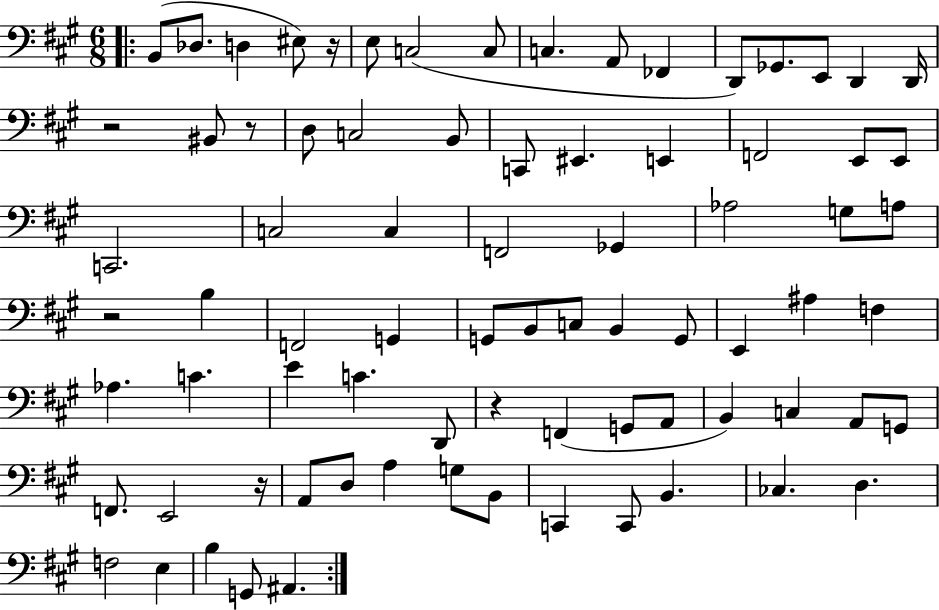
B2/e Db3/e. D3/q E#3/e R/s E3/e C3/h C3/e C3/q. A2/e Fb2/q D2/e Gb2/e. E2/e D2/q D2/s R/h B#2/e R/e D3/e C3/h B2/e C2/e E#2/q. E2/q F2/h E2/e E2/e C2/h. C3/h C3/q F2/h Gb2/q Ab3/h G3/e A3/e R/h B3/q F2/h G2/q G2/e B2/e C3/e B2/q G2/e E2/q A#3/q F3/q Ab3/q. C4/q. E4/q C4/q. D2/e R/q F2/q G2/e A2/e B2/q C3/q A2/e G2/e F2/e. E2/h R/s A2/e D3/e A3/q G3/e B2/e C2/q C2/e B2/q. Cb3/q. D3/q. F3/h E3/q B3/q G2/e A#2/q.